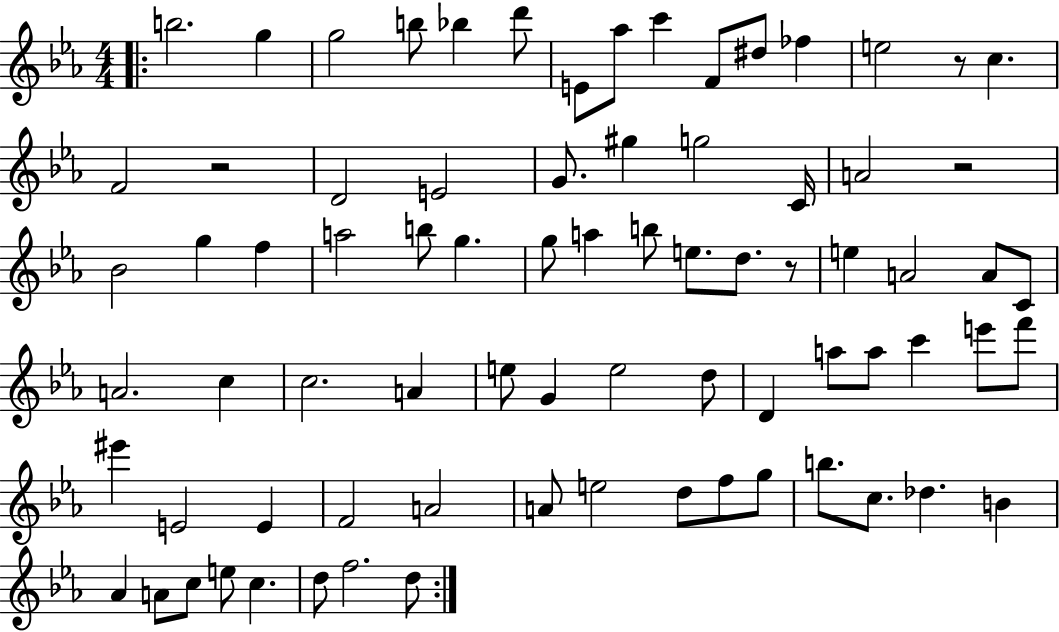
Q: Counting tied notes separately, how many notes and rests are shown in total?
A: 77